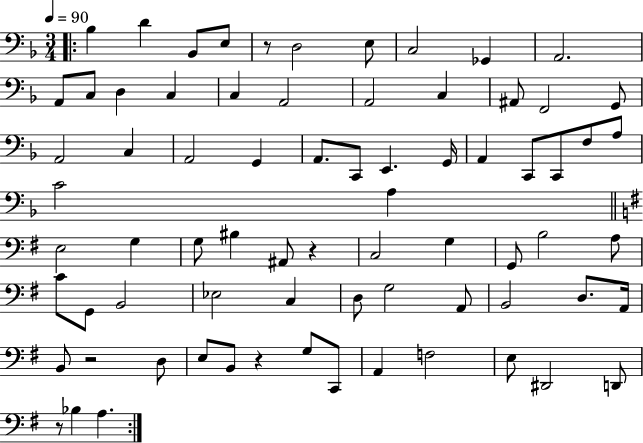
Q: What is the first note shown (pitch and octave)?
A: Bb3